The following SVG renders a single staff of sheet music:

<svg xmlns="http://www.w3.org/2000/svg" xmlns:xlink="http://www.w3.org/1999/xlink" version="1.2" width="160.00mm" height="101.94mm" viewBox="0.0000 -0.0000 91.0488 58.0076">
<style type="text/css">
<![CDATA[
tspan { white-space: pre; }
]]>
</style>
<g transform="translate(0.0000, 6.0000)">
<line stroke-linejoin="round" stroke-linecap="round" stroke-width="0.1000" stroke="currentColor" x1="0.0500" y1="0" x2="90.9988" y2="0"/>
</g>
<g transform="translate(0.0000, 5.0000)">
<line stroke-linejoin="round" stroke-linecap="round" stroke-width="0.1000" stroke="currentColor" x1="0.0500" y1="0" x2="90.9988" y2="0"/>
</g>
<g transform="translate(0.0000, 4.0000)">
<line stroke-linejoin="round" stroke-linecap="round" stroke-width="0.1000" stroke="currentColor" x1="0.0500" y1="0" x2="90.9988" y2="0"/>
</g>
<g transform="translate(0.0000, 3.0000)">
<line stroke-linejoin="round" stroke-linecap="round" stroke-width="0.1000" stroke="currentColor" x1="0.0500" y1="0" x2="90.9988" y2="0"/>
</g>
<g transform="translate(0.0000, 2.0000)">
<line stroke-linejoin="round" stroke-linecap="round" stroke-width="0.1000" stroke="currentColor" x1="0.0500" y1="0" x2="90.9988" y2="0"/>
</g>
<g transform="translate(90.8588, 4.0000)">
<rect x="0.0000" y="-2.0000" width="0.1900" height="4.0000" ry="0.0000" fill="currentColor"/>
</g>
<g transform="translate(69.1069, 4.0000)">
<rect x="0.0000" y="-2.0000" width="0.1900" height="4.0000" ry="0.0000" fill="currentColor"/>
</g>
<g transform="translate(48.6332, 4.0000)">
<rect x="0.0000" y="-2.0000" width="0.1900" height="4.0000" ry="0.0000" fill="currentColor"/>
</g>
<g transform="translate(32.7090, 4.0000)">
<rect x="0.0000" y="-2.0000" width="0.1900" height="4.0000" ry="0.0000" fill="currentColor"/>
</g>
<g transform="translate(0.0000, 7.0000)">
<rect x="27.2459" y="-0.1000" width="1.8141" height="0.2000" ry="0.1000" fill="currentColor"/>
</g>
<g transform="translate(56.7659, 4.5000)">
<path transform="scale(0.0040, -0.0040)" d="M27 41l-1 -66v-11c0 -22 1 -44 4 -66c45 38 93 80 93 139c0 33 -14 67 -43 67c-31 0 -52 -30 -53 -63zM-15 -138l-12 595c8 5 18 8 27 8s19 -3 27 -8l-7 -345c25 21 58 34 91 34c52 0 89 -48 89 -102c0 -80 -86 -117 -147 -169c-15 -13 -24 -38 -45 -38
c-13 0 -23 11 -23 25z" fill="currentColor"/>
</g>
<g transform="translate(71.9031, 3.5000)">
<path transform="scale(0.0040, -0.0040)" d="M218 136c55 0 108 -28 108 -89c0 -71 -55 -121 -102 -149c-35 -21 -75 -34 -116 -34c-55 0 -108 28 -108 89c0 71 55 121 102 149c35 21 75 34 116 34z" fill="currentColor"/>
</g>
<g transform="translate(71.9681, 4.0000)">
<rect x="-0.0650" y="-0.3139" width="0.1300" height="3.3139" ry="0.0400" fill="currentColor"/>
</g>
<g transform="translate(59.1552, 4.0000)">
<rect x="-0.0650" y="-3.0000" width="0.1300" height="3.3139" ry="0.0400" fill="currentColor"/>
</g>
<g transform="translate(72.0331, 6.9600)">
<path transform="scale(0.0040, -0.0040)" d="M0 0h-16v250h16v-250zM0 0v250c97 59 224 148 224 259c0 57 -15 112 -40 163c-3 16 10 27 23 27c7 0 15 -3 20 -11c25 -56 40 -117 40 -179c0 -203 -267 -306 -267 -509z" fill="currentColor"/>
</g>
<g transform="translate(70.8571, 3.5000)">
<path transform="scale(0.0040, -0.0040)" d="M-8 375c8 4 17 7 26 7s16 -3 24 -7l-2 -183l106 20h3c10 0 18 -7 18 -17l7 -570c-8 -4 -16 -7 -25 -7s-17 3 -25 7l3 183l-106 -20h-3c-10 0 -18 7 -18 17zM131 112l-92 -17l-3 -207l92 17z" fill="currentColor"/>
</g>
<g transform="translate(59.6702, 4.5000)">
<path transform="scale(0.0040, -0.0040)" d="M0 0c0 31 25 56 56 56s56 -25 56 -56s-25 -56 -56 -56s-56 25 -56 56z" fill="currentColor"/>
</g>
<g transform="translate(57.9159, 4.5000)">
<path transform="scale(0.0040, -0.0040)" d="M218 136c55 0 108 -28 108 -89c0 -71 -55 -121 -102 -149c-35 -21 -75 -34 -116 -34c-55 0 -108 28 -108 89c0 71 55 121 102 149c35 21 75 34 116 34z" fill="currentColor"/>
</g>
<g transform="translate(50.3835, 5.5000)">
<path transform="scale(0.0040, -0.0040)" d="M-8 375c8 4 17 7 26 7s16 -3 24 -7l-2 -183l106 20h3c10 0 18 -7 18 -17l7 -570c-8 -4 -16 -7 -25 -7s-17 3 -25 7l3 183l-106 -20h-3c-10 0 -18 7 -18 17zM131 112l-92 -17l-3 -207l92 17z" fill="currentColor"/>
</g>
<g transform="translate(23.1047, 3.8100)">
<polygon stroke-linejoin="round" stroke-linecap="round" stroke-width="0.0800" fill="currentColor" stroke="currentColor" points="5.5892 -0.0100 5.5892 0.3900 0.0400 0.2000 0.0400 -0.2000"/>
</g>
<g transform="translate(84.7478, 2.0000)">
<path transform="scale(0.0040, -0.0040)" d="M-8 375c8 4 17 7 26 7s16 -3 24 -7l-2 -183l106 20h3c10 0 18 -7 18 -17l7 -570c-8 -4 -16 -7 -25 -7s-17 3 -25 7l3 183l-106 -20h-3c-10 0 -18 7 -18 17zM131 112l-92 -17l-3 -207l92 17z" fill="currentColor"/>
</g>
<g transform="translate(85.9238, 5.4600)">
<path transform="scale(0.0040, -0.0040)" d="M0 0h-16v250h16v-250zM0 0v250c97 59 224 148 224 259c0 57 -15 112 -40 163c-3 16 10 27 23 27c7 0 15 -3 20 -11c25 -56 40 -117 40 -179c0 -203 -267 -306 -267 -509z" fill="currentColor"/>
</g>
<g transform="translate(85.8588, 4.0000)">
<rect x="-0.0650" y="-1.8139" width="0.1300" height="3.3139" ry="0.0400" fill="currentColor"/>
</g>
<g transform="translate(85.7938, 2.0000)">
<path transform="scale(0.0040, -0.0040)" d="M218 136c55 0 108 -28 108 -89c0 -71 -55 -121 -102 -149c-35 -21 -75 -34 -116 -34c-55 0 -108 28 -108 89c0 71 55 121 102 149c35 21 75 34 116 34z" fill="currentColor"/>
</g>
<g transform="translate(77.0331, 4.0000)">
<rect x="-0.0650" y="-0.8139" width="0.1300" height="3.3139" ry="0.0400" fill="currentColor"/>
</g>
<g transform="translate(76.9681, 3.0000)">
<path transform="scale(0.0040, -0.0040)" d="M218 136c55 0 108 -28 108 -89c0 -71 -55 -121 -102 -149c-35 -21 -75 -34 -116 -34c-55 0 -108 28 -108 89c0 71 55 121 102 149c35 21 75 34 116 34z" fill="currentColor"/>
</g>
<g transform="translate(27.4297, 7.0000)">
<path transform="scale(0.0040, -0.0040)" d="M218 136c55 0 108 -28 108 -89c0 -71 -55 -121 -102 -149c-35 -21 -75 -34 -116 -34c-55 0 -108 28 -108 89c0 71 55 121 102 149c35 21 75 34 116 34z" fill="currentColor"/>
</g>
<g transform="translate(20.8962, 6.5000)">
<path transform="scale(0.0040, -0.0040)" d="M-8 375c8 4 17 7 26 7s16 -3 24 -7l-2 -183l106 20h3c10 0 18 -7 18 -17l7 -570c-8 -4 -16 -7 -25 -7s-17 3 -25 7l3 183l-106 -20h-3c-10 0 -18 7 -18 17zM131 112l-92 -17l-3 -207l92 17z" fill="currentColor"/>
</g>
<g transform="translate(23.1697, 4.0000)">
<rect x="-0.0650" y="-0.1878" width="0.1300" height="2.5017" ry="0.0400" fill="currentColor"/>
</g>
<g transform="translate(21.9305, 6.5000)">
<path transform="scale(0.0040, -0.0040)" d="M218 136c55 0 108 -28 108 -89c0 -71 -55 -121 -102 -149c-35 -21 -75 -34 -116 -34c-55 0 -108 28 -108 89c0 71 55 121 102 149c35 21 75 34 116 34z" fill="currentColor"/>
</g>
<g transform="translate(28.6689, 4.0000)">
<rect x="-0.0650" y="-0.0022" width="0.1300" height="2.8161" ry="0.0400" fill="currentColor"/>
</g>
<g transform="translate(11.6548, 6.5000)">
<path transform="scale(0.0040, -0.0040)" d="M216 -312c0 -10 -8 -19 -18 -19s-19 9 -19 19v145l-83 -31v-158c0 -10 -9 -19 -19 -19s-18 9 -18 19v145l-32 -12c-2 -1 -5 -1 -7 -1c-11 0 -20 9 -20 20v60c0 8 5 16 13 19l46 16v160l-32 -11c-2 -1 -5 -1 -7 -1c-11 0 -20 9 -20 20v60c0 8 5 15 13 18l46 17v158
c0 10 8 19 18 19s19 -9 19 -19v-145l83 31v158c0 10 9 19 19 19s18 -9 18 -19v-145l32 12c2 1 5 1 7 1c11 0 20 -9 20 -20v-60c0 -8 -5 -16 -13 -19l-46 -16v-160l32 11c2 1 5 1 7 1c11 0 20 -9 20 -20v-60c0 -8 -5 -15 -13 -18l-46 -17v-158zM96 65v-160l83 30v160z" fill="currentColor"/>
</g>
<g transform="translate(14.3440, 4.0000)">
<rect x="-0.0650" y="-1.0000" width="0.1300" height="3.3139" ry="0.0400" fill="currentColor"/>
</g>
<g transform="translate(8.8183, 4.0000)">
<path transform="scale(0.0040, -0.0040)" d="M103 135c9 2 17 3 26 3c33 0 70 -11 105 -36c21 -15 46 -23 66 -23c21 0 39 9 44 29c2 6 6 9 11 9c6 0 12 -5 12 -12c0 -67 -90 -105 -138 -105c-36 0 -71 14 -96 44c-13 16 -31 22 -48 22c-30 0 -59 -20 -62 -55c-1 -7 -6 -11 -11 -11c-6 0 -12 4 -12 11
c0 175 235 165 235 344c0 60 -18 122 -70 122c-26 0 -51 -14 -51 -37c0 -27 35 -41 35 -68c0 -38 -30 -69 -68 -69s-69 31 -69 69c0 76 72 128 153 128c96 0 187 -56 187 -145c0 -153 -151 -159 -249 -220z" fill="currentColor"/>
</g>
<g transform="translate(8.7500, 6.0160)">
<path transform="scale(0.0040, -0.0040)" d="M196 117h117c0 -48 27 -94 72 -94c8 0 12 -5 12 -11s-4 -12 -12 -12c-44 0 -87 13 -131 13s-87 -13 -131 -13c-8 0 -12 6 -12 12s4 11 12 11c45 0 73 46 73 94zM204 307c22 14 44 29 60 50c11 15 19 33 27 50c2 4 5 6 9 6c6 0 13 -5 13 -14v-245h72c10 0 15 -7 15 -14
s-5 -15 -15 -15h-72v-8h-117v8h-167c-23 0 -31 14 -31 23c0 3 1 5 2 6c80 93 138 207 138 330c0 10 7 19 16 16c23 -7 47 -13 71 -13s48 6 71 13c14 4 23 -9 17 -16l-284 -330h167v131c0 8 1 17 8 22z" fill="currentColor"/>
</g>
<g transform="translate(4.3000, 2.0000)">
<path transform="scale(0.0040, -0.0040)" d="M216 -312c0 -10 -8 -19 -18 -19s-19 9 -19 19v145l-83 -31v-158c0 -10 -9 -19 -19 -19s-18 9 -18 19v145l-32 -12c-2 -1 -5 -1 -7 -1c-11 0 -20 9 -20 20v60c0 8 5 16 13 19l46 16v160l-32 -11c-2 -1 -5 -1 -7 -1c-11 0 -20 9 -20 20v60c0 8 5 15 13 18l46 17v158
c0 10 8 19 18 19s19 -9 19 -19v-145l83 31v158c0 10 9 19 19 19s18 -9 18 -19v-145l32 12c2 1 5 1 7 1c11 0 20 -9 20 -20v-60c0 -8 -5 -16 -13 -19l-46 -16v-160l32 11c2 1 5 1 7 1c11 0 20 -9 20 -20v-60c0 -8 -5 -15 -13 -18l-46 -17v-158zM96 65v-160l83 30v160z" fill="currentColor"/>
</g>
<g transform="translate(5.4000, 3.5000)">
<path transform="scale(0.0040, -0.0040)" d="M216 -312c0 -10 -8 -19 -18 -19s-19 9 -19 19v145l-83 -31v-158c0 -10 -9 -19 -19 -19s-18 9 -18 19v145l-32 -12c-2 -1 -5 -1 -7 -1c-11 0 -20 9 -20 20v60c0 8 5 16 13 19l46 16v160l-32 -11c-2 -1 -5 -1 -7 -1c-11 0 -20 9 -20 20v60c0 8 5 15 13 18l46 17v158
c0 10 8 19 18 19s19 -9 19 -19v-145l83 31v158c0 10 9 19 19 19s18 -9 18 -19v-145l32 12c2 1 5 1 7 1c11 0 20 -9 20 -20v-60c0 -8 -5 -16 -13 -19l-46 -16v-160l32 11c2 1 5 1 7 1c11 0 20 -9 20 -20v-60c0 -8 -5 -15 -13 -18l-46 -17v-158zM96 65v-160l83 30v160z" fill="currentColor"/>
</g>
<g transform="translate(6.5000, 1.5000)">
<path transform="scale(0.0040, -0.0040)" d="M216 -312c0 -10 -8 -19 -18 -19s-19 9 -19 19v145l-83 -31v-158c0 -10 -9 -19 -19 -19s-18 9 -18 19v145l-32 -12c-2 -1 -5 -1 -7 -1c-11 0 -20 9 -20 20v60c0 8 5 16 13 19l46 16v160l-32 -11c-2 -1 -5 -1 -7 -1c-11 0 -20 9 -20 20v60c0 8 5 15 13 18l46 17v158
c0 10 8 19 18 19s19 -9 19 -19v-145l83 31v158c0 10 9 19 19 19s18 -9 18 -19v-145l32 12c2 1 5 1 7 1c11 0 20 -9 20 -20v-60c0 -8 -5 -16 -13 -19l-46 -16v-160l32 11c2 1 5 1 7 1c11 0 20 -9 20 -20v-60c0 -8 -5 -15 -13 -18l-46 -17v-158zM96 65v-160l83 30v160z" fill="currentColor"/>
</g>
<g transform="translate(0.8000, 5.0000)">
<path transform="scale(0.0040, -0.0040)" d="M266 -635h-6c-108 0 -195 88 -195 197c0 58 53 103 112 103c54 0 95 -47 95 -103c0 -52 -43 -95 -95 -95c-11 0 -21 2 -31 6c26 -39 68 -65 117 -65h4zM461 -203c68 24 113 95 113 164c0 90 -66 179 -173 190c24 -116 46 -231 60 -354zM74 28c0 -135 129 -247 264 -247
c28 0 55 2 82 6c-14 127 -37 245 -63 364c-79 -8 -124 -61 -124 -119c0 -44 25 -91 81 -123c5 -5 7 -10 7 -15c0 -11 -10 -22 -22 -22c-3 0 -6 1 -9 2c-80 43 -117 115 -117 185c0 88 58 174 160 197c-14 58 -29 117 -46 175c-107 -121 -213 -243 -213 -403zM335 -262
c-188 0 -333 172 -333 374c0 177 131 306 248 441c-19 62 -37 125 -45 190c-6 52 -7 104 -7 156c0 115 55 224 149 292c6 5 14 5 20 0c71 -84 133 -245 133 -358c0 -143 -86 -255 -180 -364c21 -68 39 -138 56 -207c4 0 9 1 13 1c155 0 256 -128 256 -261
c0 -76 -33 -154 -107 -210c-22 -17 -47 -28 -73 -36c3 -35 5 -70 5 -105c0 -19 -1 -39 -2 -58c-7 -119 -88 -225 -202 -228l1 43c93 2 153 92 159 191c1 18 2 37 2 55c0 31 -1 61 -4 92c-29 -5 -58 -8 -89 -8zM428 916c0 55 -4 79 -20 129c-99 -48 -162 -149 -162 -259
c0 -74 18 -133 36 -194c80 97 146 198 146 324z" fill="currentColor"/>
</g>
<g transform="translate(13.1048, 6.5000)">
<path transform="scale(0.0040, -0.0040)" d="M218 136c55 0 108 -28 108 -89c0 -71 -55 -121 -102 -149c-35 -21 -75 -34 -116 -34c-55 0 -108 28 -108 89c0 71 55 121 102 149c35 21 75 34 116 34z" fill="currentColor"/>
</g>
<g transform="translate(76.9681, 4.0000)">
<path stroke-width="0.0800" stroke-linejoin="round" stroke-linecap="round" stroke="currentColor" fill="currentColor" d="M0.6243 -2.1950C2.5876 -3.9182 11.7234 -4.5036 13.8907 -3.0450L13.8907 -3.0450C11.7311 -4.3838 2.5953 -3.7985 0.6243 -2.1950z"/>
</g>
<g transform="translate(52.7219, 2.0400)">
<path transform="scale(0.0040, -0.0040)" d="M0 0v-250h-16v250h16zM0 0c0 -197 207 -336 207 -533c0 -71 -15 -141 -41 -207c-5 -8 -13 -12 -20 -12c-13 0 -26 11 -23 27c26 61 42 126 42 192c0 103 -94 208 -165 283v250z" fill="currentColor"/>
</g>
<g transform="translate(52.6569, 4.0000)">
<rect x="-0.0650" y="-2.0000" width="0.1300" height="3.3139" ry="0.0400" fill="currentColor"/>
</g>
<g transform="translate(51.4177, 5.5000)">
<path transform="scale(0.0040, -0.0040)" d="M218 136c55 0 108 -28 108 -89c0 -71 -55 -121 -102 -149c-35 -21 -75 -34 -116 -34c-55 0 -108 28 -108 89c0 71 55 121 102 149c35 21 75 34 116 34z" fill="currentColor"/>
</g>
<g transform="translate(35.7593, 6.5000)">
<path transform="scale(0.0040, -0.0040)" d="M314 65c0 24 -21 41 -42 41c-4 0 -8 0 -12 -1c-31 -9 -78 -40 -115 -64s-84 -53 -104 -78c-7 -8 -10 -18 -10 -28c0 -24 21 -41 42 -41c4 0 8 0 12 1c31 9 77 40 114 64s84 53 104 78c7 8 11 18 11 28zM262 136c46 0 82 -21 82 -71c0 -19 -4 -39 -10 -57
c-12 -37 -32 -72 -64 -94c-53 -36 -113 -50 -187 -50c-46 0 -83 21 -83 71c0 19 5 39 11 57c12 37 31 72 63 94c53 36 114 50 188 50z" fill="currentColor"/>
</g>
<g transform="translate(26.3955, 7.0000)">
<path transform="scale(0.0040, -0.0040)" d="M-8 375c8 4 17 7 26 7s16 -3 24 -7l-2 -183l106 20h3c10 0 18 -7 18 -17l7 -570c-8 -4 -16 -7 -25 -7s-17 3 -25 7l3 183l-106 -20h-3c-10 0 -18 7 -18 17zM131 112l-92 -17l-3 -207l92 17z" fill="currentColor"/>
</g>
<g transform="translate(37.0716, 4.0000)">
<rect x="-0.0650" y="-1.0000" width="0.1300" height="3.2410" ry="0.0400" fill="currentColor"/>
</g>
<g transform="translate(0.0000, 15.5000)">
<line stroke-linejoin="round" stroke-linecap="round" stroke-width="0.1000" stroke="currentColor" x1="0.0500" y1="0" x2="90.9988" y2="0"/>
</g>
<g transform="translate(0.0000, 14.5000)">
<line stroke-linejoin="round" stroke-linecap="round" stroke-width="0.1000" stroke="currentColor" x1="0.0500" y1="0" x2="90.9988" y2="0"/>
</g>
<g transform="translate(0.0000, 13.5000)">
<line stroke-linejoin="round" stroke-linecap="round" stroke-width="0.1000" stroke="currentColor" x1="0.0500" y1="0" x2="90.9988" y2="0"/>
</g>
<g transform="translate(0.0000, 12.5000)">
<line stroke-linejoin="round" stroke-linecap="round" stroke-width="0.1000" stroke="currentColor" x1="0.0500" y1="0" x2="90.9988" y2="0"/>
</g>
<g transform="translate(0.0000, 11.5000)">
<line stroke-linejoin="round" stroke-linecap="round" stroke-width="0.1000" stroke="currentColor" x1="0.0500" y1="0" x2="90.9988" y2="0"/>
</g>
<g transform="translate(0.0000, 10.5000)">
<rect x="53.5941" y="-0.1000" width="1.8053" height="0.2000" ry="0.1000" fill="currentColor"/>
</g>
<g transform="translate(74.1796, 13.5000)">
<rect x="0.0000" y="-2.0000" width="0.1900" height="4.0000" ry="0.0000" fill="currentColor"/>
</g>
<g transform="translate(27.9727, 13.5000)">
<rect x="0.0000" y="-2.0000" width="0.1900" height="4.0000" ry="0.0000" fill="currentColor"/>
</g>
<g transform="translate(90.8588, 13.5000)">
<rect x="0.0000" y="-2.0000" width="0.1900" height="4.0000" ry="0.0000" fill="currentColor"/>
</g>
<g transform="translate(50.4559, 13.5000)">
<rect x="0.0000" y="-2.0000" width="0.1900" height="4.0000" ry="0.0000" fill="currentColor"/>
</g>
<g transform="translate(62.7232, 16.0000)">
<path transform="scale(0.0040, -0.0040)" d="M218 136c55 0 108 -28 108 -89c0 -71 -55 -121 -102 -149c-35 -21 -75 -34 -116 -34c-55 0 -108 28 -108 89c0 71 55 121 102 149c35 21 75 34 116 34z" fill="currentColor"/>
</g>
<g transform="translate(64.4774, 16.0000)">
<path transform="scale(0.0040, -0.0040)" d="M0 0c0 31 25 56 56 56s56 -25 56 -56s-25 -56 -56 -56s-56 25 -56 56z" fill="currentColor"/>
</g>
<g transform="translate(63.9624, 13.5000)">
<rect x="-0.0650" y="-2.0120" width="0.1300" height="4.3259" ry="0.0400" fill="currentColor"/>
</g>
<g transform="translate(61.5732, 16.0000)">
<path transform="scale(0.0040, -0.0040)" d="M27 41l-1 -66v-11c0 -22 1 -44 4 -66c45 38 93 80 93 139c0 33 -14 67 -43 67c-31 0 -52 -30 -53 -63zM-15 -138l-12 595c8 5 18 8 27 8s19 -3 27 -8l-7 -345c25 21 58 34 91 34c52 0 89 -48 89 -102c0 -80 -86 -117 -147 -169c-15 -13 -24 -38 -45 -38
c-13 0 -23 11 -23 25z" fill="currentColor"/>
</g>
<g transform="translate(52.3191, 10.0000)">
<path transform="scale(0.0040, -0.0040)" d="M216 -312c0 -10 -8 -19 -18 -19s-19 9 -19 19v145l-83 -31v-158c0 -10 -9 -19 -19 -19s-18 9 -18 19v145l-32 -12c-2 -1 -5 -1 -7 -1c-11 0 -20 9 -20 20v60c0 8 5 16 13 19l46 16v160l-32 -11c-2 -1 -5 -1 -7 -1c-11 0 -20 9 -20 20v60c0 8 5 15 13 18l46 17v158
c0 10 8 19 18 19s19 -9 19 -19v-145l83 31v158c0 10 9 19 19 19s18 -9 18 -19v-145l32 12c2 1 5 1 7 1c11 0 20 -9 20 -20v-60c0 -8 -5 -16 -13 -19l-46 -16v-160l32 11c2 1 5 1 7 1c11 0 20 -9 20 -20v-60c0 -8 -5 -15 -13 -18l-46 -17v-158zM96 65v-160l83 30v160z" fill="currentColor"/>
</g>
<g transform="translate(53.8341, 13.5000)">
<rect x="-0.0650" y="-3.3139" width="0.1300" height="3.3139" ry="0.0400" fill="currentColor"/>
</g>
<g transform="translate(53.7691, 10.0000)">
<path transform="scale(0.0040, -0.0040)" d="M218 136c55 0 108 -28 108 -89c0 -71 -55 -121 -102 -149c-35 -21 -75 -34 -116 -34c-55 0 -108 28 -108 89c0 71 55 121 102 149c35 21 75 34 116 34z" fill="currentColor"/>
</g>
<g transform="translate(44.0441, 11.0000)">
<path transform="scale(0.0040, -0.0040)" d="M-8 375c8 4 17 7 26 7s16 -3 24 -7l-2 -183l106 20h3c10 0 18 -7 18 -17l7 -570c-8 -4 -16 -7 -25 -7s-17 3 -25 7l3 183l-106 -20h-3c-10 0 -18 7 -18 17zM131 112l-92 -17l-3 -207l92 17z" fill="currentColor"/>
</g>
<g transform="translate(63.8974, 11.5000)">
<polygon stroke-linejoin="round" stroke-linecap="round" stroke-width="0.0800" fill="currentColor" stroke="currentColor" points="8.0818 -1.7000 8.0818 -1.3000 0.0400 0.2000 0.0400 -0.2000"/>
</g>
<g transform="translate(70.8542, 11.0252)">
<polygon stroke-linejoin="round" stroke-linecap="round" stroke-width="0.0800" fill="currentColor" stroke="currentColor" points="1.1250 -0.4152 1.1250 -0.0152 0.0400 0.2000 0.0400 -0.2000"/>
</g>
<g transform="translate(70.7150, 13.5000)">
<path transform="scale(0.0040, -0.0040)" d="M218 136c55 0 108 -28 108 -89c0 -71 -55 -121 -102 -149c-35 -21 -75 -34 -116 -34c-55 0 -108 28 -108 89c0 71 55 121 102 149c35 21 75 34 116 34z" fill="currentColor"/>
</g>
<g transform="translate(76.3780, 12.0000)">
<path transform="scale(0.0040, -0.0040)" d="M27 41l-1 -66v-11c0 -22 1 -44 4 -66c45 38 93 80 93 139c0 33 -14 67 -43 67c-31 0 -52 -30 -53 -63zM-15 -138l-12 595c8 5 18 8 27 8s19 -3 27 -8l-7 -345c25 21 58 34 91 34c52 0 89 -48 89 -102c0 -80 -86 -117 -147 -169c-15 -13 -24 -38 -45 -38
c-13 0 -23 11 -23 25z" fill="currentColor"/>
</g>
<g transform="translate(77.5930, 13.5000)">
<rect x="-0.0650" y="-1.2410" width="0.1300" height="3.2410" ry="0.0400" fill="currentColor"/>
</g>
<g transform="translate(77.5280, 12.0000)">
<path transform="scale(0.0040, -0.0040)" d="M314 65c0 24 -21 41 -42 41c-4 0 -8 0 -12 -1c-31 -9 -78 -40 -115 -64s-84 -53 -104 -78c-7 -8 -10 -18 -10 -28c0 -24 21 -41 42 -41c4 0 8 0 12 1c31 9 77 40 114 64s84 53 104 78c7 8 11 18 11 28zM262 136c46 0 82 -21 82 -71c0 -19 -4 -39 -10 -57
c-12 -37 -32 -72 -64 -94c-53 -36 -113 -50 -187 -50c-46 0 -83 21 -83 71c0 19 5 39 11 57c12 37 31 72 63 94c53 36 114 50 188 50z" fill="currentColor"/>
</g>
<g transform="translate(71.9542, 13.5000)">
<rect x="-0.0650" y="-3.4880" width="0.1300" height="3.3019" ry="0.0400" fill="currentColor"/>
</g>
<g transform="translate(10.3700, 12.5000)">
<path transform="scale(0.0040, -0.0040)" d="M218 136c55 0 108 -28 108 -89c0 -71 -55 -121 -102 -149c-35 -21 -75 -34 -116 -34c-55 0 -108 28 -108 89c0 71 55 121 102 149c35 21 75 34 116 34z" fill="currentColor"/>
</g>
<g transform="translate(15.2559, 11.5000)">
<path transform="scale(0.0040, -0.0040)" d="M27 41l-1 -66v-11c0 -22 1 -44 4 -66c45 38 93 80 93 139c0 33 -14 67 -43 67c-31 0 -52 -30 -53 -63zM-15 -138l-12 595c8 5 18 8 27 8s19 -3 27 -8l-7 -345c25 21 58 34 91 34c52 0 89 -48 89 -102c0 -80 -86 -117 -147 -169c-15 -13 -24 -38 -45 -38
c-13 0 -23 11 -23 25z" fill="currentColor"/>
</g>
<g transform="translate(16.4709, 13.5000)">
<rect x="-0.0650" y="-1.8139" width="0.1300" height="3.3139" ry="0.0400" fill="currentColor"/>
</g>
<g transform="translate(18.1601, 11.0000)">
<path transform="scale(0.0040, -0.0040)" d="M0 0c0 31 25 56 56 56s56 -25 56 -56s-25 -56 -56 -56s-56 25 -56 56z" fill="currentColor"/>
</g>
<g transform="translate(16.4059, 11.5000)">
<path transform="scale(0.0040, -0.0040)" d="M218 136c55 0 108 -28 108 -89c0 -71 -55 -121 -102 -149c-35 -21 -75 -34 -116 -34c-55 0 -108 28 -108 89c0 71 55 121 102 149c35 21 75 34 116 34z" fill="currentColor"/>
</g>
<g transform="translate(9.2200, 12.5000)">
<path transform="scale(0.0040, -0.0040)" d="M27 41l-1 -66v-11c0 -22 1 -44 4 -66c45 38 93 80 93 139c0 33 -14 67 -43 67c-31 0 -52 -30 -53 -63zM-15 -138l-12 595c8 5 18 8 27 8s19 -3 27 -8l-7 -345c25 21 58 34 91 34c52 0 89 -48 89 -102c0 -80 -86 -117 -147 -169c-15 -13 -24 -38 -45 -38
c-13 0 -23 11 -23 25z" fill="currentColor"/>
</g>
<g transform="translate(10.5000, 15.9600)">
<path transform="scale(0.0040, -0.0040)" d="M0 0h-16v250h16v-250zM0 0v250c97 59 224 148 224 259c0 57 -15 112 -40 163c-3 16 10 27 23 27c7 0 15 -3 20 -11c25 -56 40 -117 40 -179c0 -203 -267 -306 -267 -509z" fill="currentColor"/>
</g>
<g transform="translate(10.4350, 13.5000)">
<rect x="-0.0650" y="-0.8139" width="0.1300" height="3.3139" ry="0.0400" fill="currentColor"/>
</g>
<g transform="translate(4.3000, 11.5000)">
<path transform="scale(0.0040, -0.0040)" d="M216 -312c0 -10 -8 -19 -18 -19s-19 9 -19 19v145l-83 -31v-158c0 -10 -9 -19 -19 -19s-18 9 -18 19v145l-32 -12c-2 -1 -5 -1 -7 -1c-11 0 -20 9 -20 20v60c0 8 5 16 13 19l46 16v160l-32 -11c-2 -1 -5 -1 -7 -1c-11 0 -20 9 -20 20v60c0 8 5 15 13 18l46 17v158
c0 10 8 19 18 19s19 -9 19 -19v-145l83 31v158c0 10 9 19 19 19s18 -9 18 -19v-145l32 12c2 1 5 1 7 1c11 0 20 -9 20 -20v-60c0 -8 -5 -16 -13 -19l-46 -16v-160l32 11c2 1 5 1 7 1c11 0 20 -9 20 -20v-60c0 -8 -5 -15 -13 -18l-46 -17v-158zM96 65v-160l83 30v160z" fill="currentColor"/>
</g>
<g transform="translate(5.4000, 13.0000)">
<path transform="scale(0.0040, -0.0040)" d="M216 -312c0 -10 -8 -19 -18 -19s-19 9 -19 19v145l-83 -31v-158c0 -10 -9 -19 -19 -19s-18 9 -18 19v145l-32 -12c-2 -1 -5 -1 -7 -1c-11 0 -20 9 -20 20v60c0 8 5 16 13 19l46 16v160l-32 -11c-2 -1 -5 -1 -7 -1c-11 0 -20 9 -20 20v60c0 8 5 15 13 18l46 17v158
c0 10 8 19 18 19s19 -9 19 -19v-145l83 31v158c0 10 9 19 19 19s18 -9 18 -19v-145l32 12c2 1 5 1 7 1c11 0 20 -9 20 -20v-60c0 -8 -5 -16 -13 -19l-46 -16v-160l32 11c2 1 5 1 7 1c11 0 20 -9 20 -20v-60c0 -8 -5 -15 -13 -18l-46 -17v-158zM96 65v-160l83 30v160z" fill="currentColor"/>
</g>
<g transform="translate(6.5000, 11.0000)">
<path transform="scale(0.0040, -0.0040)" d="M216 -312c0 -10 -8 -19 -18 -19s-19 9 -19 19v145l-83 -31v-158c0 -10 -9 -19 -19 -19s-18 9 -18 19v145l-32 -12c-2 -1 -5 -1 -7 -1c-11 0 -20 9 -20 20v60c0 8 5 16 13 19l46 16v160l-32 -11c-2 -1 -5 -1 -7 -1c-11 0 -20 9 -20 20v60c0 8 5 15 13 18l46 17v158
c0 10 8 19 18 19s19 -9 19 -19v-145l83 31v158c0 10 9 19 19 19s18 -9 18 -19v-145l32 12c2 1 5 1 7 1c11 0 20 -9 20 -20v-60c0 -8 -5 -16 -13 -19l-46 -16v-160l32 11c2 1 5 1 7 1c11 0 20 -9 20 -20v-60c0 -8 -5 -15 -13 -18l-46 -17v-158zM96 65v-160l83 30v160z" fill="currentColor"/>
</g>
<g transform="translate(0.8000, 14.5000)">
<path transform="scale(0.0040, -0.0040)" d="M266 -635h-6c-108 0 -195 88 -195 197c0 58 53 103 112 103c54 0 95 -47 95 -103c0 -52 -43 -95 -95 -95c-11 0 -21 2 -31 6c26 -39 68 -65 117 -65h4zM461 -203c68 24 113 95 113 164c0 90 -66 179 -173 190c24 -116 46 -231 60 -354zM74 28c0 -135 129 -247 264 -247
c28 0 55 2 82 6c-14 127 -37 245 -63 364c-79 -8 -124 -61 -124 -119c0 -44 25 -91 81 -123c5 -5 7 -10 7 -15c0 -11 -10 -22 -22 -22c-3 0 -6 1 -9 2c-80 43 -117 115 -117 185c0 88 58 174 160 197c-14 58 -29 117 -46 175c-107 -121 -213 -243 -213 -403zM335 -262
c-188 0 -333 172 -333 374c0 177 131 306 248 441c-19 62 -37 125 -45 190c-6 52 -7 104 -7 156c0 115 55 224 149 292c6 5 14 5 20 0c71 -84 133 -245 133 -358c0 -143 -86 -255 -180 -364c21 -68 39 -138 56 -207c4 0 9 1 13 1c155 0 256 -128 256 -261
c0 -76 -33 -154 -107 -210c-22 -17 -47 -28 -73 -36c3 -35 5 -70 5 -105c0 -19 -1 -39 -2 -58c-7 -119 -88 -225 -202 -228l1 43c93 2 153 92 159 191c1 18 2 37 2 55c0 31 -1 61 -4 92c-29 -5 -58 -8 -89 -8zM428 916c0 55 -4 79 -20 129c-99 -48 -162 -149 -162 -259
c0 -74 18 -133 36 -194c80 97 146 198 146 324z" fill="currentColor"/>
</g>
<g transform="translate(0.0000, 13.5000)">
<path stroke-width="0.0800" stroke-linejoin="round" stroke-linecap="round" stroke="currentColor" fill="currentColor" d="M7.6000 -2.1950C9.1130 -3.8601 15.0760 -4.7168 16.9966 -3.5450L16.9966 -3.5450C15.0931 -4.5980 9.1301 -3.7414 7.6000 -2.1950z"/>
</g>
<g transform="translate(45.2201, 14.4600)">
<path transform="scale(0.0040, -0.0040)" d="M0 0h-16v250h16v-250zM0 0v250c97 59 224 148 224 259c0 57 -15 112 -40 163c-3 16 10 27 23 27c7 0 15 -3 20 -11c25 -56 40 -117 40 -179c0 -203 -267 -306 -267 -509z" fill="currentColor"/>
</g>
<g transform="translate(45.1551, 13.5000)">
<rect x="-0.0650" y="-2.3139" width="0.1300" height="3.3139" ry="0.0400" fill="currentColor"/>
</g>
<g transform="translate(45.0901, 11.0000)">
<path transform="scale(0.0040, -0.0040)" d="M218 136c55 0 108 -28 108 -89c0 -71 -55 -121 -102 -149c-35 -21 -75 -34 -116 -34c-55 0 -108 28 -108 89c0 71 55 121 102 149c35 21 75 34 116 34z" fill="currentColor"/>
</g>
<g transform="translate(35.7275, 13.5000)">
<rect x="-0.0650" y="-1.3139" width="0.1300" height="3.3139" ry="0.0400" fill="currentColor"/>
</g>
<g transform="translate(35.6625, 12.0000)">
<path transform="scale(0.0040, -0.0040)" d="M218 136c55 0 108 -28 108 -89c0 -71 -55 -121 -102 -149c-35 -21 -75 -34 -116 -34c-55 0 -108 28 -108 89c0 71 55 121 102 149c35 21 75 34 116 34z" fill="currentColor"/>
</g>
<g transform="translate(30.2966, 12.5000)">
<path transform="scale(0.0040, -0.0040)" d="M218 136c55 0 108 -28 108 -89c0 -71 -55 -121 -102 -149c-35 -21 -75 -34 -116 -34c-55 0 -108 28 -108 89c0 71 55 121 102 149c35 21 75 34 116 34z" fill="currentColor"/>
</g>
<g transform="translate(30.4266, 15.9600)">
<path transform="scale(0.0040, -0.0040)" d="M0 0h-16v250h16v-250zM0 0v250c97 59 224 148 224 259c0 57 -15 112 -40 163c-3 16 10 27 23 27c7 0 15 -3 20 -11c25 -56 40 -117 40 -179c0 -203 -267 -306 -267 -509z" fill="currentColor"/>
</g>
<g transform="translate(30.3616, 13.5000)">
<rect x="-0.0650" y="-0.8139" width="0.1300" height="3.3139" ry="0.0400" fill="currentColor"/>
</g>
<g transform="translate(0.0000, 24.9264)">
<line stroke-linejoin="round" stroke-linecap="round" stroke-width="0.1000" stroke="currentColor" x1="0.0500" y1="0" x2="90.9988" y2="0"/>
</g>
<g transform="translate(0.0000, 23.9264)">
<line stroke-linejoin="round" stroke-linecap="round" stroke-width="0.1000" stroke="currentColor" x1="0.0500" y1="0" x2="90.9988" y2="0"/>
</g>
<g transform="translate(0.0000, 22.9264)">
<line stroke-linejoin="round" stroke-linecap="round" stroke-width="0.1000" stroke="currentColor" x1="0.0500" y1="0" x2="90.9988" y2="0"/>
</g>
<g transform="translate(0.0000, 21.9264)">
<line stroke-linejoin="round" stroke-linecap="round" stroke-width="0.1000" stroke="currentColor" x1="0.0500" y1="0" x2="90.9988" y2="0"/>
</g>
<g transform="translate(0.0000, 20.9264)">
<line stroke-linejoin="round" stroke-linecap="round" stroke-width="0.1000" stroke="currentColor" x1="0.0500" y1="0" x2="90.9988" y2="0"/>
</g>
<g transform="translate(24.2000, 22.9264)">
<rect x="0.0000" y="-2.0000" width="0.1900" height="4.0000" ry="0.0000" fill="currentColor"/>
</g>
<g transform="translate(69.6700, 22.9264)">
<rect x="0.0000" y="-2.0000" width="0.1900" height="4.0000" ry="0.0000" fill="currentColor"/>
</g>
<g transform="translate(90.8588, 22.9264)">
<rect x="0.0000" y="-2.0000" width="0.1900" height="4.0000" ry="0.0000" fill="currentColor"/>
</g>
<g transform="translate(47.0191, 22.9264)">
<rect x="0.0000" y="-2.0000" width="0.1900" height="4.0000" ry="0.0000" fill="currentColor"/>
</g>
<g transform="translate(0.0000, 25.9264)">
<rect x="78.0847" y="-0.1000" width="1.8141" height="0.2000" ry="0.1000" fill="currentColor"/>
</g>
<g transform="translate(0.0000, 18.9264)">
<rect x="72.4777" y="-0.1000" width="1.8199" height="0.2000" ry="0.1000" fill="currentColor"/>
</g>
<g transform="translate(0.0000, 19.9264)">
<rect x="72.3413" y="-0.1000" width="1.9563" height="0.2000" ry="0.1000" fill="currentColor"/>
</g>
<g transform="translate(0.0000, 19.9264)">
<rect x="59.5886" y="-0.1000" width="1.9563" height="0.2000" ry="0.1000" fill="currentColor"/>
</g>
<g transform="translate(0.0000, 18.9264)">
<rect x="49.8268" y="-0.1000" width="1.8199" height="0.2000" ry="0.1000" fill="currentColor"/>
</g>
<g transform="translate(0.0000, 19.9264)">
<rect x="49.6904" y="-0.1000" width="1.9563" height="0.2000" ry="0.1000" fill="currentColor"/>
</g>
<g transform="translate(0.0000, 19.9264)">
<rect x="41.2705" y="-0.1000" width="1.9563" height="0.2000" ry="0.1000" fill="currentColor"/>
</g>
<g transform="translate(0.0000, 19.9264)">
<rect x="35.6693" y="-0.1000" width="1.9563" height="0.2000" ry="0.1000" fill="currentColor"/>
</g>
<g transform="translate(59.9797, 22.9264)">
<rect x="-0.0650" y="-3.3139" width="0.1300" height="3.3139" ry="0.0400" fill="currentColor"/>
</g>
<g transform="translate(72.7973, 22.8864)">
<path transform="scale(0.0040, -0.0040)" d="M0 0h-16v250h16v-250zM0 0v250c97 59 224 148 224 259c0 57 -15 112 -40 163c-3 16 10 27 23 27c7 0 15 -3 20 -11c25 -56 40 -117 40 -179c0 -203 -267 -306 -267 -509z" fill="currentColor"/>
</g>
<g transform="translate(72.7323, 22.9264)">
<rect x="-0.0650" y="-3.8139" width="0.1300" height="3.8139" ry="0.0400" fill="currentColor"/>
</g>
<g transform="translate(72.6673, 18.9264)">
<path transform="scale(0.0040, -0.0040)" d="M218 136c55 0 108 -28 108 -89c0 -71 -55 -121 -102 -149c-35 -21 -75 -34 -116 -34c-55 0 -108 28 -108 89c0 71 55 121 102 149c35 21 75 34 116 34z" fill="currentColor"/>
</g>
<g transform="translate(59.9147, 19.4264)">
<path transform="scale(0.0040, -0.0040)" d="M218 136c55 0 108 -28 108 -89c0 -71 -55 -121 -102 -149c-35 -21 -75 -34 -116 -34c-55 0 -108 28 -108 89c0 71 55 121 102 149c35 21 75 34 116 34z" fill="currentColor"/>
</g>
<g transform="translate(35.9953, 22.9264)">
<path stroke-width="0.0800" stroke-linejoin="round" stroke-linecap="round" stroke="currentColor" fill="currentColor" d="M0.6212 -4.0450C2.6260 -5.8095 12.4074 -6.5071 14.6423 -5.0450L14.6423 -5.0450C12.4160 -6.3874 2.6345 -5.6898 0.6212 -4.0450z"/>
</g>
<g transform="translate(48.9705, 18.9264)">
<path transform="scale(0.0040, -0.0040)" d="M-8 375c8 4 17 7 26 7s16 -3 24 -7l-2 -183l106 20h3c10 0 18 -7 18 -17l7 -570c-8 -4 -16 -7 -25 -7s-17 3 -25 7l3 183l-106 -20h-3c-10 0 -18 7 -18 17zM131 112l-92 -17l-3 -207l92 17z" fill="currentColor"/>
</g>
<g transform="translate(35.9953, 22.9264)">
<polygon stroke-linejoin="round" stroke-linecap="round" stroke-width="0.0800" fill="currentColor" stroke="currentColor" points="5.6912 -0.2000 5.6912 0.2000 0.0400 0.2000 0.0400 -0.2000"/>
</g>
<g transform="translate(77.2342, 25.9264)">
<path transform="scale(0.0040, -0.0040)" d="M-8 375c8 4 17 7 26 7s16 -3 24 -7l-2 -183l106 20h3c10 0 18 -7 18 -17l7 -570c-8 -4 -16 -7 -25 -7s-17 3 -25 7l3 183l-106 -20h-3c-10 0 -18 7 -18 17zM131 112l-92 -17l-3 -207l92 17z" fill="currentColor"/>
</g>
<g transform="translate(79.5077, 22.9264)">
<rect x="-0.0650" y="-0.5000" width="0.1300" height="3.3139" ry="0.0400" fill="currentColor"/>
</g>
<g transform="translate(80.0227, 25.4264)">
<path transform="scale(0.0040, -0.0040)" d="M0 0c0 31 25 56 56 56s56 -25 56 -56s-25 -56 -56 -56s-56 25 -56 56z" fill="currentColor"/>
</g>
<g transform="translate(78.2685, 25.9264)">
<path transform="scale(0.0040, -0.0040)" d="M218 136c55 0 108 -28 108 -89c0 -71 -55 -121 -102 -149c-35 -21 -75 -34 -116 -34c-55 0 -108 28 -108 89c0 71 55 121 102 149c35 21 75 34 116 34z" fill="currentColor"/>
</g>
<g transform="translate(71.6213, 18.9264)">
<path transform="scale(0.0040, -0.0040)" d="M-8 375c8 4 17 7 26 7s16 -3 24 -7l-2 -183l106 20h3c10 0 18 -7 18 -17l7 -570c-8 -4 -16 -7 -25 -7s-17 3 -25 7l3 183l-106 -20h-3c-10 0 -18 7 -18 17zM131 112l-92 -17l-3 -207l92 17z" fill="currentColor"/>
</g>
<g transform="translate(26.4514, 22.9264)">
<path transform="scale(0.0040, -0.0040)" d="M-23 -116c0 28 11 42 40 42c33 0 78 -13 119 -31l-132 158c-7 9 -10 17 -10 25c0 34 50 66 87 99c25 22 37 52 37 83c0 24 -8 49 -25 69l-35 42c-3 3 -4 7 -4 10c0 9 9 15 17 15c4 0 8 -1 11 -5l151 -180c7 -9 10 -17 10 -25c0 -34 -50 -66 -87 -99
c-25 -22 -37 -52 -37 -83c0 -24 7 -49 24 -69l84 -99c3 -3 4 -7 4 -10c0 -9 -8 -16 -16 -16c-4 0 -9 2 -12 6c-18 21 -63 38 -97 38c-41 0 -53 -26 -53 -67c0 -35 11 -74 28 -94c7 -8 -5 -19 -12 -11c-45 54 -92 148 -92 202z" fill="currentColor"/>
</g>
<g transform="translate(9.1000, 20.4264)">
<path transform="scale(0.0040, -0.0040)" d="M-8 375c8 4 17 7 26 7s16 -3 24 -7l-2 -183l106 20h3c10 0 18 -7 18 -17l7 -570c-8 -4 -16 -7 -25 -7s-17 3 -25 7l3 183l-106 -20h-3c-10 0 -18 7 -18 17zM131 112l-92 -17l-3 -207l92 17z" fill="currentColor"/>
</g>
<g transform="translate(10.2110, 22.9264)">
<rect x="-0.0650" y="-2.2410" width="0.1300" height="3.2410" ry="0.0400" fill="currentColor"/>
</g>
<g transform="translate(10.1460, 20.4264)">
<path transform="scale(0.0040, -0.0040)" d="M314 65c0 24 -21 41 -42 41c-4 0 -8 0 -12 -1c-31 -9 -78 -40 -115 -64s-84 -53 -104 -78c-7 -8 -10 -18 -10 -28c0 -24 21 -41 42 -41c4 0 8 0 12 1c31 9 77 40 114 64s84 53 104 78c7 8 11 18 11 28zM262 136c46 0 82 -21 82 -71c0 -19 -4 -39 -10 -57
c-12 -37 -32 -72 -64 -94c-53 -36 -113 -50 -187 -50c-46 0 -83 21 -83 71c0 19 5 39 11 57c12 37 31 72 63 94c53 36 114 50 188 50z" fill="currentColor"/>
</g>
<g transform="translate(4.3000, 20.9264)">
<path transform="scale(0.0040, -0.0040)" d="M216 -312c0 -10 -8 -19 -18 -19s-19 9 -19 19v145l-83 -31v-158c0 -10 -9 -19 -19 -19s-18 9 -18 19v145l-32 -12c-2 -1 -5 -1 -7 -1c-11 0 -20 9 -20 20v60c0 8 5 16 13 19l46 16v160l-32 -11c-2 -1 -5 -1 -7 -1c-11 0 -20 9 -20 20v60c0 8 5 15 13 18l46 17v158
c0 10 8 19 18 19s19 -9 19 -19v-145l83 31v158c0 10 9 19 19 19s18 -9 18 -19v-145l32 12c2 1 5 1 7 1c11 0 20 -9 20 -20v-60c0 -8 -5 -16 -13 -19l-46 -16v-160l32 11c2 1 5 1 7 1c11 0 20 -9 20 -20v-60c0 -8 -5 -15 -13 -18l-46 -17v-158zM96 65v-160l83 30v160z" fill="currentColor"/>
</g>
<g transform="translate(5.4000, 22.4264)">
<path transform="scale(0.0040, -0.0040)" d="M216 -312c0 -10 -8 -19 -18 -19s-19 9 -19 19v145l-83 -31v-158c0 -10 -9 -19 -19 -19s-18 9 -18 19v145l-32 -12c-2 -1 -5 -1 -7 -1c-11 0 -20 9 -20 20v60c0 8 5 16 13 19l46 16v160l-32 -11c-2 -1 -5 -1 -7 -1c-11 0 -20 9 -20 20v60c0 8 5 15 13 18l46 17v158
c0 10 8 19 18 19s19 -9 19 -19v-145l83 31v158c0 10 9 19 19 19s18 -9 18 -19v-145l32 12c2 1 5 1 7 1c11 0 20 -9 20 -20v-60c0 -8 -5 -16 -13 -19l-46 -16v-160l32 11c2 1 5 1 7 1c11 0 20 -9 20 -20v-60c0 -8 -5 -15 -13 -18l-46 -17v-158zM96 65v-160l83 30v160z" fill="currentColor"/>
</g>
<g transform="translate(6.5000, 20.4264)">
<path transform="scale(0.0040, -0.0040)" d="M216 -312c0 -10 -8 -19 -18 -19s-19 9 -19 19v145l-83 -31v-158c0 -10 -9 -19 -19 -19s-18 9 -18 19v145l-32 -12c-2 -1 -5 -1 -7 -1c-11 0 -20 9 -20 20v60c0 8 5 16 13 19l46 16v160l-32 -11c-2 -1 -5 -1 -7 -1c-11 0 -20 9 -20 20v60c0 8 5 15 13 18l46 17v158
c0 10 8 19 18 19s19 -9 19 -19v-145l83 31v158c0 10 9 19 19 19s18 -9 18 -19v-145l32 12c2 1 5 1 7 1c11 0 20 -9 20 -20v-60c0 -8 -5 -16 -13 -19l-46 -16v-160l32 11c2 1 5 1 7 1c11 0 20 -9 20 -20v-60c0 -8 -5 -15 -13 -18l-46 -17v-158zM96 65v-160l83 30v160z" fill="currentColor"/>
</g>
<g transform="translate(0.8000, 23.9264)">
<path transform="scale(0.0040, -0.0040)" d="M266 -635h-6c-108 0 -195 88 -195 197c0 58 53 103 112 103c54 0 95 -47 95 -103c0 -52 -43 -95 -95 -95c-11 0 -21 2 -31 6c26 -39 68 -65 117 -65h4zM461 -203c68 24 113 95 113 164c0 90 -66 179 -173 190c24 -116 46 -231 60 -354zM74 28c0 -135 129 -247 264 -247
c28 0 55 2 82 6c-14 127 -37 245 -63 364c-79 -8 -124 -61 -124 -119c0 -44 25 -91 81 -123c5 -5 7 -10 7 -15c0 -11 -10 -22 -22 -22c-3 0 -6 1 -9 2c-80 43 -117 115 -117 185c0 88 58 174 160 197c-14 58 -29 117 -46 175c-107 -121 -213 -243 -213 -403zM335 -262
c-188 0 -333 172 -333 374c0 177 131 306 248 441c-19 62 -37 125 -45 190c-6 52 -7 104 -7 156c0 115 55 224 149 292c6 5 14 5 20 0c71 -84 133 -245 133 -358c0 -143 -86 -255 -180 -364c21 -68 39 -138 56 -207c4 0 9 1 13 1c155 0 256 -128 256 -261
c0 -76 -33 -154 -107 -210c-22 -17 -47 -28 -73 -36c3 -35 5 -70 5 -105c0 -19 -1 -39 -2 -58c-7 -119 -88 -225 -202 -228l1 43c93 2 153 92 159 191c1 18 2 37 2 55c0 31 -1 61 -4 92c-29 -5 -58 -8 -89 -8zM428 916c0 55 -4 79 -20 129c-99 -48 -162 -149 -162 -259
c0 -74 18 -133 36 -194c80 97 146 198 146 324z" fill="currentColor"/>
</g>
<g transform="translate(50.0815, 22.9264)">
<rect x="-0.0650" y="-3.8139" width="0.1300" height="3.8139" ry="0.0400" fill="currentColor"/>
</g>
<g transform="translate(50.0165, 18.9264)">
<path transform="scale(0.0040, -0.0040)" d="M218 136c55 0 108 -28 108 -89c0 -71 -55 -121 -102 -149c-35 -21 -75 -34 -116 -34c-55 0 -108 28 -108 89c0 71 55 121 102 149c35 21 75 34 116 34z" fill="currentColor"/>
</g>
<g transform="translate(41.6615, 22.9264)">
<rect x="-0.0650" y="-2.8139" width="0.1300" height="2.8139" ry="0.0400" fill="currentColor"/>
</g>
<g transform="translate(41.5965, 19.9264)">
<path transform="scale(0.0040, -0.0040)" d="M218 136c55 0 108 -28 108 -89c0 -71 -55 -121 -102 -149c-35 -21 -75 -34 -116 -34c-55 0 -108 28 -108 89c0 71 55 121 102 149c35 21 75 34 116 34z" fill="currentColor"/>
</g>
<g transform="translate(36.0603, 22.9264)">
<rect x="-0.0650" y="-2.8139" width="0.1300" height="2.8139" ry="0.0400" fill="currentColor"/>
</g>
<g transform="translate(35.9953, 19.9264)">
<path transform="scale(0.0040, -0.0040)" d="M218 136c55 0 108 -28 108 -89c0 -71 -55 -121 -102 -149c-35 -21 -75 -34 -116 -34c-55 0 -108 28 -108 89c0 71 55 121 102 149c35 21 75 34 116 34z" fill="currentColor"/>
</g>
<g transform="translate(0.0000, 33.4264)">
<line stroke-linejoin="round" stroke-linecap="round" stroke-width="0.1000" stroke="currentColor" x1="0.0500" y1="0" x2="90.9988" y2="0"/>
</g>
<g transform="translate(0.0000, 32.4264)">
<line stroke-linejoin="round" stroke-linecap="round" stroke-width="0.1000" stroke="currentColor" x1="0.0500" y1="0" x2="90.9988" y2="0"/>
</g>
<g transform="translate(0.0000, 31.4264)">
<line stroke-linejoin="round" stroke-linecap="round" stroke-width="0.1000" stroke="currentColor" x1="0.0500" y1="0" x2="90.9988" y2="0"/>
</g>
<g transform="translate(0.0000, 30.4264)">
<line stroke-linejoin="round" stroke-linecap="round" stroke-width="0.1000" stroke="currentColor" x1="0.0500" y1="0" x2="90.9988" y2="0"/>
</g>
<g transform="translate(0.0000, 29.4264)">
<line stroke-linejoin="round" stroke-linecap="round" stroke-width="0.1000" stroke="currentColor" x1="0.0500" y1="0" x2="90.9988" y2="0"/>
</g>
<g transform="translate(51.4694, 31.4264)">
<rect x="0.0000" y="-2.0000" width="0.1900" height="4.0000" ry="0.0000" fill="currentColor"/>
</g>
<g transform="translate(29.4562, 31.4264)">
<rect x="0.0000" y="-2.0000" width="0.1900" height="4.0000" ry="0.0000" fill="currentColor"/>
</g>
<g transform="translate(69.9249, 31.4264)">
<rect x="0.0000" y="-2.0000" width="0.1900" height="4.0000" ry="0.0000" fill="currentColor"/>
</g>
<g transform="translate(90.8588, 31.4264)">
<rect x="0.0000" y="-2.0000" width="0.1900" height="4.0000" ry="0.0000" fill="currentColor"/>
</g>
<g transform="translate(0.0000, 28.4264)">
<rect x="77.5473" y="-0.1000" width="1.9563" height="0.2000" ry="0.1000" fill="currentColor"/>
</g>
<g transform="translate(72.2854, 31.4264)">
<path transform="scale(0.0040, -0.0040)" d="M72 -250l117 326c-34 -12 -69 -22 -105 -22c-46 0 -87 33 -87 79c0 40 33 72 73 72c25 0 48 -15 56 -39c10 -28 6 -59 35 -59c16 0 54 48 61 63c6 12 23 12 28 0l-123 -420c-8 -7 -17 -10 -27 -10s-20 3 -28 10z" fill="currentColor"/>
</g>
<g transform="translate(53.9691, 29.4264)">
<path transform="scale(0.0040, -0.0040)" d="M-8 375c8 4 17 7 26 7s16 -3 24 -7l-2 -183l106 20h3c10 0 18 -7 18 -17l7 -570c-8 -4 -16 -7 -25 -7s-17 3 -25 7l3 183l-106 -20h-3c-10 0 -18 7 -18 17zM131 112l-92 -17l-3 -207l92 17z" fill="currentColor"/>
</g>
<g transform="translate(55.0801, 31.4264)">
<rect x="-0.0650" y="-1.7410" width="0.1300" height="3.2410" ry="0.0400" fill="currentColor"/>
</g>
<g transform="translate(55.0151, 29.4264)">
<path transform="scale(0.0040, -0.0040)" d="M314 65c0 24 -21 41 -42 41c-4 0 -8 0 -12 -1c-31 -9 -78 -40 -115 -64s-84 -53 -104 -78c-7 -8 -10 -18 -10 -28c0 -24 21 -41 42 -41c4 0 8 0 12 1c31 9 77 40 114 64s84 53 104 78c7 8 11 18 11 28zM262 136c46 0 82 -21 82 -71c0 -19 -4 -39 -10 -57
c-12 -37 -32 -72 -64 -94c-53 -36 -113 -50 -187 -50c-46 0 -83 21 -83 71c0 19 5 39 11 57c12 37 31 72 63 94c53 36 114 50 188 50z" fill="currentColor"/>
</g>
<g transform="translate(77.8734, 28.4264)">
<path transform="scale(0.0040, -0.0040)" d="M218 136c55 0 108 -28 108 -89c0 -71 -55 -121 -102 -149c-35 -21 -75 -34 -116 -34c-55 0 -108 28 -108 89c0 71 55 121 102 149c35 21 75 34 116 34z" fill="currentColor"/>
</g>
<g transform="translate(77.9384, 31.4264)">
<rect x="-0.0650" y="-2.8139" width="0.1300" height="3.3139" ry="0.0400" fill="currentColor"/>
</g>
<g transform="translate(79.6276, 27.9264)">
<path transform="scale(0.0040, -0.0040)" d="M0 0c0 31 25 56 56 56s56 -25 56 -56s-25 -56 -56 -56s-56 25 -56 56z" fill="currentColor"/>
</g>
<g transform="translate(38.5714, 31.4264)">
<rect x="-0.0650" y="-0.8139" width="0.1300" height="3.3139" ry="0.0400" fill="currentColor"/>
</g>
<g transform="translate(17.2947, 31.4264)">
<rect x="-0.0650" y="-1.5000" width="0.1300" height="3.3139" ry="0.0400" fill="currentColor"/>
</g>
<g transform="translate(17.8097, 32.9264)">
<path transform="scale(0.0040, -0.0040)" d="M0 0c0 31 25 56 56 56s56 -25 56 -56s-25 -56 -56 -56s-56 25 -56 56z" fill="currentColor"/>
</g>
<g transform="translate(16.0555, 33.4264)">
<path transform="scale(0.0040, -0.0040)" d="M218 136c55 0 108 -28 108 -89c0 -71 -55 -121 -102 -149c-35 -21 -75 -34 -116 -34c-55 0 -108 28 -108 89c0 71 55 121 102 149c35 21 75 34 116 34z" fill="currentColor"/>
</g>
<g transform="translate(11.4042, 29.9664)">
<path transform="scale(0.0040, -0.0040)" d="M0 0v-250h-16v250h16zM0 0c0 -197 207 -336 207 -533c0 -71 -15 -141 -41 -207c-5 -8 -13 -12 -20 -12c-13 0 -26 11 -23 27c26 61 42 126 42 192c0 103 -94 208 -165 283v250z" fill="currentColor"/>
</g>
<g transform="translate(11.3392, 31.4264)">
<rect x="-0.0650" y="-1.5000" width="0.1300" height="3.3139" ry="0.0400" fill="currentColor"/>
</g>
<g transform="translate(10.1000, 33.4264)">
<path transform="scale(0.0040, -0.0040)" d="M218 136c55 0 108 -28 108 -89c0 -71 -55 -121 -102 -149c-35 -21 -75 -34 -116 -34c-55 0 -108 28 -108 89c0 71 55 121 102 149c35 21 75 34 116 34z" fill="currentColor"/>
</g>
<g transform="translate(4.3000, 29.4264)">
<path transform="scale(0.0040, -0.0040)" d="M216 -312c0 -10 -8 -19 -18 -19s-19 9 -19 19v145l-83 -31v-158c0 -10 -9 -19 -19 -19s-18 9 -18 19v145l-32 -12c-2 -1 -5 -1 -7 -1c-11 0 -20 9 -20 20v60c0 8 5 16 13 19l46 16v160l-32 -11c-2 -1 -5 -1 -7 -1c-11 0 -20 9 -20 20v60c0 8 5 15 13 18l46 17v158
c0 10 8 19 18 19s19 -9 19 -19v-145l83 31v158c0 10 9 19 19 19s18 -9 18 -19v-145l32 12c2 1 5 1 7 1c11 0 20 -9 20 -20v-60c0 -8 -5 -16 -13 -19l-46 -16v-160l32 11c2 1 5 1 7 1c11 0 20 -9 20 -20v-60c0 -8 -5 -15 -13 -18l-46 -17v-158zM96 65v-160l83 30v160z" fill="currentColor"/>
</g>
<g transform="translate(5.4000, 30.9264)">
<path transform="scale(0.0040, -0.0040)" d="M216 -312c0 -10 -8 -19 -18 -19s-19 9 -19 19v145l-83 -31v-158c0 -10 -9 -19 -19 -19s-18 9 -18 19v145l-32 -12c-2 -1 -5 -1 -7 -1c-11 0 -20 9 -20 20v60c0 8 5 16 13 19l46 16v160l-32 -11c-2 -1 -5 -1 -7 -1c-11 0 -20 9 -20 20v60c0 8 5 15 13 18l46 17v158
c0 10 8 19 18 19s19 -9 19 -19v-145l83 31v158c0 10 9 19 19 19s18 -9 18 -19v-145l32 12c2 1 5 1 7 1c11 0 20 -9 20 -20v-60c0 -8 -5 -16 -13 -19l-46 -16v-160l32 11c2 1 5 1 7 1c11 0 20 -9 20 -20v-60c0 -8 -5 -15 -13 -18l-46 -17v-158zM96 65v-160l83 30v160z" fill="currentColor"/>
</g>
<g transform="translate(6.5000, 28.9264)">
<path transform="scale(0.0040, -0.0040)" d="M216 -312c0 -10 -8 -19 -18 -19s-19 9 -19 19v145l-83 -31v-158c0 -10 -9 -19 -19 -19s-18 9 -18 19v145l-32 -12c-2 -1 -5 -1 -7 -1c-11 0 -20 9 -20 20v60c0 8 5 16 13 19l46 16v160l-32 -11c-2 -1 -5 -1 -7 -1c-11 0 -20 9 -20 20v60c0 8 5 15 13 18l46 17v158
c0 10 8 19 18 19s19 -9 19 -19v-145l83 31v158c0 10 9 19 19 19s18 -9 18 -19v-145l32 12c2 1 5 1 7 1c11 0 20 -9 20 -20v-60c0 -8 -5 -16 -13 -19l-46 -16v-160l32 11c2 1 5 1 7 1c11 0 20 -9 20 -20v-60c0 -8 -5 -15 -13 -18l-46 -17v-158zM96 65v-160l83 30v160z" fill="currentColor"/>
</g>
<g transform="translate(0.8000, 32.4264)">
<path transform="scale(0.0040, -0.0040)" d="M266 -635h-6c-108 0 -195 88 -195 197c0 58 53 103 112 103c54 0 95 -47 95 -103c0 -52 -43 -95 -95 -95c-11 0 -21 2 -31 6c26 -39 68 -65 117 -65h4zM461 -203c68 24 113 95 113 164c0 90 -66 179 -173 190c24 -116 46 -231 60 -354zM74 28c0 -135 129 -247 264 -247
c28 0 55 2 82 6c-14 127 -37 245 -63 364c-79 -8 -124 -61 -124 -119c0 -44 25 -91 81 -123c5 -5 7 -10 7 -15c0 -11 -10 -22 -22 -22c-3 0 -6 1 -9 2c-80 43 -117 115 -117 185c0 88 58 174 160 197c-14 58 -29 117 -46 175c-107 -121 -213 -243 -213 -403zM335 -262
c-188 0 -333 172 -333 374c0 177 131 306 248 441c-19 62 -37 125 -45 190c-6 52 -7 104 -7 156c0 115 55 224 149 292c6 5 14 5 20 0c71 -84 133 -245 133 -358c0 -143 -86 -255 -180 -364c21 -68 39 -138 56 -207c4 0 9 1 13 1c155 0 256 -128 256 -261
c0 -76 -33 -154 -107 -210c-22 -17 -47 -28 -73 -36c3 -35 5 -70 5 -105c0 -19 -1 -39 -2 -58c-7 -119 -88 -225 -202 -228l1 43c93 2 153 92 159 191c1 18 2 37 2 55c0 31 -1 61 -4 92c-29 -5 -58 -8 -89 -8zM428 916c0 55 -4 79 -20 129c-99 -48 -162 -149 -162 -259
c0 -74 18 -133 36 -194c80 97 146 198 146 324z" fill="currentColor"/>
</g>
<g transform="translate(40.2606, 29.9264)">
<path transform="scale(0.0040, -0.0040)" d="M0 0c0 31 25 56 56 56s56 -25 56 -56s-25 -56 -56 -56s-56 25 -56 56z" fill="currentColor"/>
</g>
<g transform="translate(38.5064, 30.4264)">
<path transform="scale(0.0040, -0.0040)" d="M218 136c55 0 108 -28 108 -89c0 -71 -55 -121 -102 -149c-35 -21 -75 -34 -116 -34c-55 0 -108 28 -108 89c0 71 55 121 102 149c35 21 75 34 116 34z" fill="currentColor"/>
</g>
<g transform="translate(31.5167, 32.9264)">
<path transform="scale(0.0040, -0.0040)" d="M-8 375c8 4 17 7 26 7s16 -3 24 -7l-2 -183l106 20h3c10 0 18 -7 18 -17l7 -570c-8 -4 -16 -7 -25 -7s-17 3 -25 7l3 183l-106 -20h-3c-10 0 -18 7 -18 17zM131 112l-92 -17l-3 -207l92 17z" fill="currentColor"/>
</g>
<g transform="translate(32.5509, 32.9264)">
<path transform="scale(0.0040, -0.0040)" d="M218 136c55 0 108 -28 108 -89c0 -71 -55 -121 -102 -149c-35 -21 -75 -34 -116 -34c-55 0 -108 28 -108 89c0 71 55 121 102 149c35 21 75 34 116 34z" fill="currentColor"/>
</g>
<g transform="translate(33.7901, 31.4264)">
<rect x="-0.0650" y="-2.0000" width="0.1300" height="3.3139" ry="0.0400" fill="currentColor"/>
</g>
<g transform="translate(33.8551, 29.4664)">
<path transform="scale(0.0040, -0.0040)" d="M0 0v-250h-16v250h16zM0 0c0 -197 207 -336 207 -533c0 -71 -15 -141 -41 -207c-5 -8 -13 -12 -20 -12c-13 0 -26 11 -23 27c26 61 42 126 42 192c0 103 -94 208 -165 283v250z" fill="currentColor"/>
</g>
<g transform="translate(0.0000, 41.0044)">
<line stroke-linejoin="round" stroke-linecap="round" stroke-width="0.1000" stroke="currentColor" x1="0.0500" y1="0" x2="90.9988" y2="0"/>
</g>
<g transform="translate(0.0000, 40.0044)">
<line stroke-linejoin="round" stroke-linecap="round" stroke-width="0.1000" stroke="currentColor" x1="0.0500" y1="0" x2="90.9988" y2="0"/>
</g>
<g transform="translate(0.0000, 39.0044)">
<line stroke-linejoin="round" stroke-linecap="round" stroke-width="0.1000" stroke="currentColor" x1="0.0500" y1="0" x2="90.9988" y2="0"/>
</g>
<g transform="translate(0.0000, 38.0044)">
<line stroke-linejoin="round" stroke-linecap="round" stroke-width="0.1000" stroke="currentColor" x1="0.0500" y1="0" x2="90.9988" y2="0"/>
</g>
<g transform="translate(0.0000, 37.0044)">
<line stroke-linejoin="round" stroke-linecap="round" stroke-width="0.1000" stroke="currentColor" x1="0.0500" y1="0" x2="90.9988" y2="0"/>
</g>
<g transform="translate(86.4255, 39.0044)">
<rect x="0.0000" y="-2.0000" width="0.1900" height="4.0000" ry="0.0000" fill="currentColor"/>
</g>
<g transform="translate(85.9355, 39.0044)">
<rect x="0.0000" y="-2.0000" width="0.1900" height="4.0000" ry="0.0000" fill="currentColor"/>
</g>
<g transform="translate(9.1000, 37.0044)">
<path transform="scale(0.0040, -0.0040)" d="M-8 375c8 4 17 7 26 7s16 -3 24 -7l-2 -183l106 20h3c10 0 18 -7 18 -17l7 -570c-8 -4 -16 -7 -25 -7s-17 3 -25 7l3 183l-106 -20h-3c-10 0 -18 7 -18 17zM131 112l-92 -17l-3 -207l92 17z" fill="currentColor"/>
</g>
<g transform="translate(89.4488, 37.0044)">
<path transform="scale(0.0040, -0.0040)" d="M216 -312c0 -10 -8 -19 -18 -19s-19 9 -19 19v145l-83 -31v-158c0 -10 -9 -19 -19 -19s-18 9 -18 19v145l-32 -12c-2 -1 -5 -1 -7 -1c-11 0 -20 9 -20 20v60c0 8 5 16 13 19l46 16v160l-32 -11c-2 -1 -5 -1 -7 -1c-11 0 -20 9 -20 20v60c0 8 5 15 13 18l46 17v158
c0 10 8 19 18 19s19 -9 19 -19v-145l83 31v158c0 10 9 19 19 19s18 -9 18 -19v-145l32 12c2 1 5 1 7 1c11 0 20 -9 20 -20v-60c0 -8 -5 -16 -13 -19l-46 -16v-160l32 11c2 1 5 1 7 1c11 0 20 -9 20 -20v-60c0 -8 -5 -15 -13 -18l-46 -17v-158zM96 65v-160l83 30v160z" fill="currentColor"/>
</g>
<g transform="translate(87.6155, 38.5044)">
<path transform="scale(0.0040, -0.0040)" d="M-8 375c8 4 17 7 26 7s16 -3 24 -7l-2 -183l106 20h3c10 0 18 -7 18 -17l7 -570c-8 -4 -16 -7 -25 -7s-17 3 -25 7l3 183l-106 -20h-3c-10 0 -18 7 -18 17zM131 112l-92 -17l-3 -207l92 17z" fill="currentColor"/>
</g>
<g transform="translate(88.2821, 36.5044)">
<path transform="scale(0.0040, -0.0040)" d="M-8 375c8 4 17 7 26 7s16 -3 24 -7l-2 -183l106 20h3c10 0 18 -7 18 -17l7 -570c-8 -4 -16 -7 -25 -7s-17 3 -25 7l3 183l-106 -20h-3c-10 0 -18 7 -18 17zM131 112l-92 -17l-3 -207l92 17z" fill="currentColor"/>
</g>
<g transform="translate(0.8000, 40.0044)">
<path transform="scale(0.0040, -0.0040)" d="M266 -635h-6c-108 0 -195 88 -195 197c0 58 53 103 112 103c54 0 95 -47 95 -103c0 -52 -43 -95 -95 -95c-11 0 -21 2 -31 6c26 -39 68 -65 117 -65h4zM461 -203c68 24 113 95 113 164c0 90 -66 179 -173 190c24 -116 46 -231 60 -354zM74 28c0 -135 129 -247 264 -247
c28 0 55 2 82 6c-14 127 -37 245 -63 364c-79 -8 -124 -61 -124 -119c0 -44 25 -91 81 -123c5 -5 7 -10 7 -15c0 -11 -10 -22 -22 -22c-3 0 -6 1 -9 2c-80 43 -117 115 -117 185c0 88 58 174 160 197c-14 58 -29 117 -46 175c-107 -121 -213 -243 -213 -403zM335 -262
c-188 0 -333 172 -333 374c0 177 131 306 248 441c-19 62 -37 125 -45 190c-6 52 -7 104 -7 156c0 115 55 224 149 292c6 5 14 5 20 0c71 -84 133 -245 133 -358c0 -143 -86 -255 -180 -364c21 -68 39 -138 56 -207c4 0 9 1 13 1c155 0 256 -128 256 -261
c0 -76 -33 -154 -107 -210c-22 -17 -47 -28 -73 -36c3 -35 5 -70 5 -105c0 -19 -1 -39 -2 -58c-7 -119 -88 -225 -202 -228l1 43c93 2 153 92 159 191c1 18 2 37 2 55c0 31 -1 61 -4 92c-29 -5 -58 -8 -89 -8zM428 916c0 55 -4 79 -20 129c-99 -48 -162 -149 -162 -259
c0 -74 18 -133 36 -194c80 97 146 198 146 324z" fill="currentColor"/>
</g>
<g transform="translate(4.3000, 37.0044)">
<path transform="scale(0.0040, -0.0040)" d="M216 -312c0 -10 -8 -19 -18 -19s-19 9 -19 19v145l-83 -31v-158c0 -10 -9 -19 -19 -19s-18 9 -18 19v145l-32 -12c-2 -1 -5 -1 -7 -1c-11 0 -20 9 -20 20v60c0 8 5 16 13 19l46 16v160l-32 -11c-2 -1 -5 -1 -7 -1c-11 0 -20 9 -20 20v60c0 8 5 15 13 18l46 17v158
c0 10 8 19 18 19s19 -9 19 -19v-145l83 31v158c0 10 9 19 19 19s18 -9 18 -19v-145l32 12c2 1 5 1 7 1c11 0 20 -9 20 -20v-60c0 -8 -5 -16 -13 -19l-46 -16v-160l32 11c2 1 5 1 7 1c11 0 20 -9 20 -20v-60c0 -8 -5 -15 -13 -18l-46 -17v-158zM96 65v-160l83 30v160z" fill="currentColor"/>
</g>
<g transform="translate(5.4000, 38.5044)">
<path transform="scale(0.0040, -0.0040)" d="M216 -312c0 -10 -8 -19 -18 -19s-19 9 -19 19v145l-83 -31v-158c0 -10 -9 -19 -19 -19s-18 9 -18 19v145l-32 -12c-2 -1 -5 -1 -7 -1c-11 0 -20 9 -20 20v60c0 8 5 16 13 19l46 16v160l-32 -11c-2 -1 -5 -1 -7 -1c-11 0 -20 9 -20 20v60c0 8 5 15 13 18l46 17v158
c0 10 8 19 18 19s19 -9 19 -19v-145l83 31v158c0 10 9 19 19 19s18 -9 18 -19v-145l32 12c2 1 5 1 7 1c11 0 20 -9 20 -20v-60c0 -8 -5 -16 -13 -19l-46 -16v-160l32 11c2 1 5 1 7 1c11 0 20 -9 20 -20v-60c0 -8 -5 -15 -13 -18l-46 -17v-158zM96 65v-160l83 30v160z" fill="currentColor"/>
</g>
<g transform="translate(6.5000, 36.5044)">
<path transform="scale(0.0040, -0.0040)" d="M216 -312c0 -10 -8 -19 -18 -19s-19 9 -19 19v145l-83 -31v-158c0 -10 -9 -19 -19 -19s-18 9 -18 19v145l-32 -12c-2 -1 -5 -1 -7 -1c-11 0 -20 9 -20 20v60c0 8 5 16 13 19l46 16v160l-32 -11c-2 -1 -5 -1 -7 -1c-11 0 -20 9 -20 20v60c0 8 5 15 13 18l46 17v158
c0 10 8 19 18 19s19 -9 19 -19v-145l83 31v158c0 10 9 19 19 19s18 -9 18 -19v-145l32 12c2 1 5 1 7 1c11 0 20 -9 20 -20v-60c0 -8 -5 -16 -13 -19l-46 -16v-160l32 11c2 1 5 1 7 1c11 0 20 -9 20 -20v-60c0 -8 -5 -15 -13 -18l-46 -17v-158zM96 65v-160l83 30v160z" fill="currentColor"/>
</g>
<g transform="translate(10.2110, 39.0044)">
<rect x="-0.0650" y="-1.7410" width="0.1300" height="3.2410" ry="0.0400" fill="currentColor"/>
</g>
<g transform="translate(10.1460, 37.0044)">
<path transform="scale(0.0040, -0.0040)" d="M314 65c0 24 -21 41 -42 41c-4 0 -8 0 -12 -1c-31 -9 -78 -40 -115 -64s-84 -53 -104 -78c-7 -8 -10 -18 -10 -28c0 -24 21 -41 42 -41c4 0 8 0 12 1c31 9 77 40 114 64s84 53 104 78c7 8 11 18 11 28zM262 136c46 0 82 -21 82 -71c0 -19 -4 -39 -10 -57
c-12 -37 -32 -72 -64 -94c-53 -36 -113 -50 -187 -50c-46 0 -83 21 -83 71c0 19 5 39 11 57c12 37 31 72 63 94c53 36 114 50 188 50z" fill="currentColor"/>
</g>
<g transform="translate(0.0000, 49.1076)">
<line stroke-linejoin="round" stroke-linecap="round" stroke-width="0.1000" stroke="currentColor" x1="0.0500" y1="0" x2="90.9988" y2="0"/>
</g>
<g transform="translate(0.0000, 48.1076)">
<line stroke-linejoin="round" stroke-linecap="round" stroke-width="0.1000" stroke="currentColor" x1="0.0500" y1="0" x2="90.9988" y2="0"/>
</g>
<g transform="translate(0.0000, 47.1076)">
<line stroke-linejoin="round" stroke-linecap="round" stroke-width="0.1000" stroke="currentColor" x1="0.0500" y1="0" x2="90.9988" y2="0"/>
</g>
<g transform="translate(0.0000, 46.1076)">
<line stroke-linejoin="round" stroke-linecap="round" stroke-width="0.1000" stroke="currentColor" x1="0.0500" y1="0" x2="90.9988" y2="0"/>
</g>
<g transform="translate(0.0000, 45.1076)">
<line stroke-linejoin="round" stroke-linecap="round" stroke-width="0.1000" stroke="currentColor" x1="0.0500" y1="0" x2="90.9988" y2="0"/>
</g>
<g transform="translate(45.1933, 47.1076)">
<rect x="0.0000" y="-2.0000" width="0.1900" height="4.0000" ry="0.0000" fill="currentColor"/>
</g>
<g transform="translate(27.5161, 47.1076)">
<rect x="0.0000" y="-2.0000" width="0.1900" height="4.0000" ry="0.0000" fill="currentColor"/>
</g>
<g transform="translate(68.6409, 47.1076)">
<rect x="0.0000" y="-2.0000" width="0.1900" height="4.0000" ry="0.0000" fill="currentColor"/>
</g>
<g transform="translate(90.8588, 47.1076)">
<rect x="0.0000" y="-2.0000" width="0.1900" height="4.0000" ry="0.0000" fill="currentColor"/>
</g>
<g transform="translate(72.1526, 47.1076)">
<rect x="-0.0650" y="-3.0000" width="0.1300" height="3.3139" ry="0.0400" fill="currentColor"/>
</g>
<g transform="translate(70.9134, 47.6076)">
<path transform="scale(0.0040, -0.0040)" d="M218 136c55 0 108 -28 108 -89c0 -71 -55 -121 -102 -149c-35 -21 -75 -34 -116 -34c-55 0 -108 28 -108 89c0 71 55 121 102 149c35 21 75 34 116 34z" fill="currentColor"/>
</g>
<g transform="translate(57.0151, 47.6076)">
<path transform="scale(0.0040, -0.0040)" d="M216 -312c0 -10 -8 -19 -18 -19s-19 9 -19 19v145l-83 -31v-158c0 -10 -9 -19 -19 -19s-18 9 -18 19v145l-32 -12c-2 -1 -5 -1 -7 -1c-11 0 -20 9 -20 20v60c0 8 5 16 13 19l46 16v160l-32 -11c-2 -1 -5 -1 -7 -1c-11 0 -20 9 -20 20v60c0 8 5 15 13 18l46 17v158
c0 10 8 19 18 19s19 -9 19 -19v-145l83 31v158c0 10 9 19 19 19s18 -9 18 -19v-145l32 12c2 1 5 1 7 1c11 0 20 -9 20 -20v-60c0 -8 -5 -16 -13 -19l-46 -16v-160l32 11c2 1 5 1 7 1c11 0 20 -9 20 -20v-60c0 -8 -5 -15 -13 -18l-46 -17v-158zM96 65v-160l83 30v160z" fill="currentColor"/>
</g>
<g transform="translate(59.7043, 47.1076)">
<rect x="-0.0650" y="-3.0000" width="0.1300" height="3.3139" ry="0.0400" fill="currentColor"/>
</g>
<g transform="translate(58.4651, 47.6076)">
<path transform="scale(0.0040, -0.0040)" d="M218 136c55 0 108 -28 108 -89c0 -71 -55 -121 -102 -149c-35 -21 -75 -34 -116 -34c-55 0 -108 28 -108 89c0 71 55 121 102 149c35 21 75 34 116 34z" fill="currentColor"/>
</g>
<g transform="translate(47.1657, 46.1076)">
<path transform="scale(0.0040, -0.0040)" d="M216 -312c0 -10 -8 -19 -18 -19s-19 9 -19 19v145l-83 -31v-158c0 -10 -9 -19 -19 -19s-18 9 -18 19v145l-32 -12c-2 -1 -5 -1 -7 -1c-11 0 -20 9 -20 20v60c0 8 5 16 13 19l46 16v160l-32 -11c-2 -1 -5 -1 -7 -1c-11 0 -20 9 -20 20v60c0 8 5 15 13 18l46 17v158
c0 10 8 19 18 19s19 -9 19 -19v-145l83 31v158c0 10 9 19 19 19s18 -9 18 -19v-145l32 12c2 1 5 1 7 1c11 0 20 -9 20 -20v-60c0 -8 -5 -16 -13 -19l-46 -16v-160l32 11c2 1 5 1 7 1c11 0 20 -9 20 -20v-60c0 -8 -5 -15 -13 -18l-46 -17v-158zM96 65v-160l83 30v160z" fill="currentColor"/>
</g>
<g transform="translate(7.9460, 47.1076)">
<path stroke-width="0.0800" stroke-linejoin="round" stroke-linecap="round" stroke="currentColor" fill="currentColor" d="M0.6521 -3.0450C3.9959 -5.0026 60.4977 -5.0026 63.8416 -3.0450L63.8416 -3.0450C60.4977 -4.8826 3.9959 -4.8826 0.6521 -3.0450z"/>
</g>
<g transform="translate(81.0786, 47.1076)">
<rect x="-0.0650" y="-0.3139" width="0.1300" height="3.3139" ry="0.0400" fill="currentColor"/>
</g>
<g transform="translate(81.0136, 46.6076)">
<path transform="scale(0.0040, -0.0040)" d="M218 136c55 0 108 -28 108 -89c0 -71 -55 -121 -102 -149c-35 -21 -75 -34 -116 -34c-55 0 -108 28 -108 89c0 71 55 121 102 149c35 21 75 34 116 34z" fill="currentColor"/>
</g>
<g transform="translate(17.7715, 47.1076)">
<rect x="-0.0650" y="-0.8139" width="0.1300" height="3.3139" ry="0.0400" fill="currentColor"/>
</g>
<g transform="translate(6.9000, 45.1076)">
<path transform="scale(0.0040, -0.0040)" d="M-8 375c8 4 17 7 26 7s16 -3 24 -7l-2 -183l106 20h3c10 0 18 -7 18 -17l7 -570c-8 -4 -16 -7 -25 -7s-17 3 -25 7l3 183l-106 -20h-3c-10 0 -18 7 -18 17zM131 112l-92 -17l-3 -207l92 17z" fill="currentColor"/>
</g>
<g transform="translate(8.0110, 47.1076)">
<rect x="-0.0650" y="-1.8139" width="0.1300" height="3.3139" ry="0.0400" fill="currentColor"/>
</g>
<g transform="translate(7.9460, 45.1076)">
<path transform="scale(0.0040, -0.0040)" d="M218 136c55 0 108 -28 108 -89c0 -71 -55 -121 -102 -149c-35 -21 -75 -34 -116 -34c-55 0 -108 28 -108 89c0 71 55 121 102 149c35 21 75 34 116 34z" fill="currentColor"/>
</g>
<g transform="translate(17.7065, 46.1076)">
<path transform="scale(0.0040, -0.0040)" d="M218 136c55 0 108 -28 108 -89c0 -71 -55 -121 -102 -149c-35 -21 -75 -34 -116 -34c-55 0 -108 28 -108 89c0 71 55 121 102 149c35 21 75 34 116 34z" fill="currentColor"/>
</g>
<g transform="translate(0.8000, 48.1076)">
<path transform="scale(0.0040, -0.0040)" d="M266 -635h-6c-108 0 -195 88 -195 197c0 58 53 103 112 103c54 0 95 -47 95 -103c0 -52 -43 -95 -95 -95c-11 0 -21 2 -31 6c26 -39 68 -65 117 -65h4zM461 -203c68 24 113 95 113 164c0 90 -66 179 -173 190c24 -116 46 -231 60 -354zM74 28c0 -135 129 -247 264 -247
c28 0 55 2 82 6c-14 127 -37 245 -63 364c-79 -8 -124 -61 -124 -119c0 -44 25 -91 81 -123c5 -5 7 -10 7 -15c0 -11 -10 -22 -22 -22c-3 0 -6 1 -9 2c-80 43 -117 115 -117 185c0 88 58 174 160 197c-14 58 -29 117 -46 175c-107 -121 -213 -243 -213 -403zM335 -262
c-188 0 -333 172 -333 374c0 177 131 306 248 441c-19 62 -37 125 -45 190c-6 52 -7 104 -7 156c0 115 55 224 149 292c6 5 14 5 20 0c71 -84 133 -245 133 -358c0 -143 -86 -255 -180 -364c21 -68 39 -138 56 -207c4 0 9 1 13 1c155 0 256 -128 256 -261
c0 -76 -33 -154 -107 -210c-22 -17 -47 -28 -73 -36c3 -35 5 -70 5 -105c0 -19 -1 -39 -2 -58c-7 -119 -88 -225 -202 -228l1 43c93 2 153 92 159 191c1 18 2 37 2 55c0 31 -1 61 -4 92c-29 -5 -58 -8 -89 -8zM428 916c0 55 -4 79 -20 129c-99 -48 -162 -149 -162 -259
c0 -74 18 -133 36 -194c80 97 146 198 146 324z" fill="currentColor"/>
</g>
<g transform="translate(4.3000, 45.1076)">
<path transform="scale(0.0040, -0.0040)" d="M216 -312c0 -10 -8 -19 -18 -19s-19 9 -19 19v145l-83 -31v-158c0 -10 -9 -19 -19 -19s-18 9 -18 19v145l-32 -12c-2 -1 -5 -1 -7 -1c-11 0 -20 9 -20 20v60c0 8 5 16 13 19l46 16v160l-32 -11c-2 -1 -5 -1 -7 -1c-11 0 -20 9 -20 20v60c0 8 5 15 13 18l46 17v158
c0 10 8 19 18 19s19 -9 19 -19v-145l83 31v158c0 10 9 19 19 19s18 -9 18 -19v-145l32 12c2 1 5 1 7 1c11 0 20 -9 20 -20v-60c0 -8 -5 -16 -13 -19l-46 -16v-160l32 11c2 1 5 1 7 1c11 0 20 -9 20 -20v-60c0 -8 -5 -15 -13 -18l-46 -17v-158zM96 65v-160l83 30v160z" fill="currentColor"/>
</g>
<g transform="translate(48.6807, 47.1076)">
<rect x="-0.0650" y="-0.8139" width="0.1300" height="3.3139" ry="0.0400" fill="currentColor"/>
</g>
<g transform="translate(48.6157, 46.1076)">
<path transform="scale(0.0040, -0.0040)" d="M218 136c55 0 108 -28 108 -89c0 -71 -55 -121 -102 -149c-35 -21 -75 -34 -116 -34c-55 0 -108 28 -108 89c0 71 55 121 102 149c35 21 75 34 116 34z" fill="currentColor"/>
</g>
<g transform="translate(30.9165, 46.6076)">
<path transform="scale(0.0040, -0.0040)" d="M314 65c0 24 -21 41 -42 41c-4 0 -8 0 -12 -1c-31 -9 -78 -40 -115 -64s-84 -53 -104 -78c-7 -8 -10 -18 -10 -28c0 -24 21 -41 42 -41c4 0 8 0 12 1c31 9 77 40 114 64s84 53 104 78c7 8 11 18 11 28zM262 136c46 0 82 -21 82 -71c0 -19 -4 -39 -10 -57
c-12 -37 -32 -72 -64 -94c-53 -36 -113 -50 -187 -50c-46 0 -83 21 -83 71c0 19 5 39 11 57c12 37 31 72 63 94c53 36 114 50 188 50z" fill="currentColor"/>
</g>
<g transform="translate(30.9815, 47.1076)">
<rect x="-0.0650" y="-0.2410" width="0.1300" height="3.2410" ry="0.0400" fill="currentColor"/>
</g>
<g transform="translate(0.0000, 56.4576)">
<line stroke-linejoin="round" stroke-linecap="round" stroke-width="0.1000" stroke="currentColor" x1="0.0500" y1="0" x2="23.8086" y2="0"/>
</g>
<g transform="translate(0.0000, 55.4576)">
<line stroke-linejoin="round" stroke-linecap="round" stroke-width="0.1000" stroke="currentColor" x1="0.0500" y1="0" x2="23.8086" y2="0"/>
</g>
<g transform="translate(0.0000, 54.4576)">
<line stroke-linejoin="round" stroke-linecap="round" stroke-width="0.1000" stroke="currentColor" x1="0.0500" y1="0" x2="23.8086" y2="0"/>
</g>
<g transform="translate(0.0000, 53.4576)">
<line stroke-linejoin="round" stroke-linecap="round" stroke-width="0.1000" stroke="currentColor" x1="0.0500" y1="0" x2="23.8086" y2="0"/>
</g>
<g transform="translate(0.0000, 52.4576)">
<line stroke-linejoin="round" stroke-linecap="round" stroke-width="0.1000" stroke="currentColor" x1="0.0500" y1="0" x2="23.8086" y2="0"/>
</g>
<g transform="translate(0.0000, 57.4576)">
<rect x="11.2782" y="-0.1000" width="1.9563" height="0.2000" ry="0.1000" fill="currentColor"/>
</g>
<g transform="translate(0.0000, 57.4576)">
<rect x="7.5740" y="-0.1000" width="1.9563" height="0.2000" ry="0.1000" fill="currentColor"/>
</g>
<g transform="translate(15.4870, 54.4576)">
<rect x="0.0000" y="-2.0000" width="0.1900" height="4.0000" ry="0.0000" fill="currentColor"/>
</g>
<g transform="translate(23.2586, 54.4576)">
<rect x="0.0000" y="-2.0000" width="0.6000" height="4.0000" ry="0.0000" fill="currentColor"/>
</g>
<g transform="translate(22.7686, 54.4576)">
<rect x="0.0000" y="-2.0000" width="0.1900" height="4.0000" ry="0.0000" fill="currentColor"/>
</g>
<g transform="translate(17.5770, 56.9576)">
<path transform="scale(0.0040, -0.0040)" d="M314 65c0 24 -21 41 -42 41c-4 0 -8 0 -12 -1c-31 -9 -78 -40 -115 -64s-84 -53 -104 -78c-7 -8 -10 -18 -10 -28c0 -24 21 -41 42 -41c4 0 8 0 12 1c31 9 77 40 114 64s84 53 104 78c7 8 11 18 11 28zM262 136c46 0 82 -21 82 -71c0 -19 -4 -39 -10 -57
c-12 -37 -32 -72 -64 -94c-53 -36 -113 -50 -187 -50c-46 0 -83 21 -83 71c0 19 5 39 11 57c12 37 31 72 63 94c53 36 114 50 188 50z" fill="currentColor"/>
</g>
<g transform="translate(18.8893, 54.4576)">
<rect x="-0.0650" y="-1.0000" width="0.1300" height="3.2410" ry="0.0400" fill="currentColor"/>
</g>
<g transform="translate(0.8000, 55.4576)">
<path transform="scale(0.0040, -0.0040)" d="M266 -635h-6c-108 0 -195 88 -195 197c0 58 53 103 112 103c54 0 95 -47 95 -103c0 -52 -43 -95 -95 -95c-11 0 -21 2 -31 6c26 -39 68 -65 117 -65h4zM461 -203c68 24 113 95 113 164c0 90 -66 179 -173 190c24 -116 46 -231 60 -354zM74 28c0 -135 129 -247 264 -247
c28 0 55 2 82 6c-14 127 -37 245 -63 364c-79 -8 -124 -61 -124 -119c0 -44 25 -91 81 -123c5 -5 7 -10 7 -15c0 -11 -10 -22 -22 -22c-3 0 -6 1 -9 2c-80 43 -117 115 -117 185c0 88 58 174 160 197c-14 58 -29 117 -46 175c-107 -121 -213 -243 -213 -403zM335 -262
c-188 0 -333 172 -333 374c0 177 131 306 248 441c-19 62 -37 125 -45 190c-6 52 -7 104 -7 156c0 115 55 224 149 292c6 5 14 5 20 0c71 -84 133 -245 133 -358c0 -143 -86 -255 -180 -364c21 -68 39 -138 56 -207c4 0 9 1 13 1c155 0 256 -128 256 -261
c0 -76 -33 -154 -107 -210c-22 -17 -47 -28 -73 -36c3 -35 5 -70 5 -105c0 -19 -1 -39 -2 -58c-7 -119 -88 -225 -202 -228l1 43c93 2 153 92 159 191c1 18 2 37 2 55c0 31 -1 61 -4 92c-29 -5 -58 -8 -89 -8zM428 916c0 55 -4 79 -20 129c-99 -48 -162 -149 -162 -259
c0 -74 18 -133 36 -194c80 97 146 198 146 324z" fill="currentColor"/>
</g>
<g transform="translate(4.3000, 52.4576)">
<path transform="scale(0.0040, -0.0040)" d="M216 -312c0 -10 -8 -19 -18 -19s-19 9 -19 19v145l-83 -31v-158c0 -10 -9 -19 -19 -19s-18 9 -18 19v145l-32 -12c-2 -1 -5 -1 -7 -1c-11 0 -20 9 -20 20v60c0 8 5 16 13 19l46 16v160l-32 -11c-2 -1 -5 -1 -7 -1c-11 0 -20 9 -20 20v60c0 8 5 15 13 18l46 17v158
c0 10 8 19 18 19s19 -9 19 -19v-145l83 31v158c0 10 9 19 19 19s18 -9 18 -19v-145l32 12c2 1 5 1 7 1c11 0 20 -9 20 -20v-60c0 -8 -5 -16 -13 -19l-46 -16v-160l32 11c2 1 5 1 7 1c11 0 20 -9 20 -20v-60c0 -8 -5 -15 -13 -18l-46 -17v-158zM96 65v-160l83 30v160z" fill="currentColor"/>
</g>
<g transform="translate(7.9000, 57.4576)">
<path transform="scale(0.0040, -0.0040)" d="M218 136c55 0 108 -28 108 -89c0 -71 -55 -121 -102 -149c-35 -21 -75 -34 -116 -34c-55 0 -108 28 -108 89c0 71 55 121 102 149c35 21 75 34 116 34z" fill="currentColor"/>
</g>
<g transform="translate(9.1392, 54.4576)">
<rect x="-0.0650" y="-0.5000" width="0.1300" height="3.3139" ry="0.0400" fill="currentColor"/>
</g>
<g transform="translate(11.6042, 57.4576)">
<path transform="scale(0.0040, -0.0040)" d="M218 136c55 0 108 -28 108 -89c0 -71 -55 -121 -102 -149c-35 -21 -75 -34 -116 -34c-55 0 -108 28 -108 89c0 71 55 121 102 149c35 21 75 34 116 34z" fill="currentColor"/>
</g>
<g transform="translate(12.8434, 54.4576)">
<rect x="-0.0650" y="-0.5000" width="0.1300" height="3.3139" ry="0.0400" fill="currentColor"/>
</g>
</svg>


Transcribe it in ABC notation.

X:1
T:
M:2/4
L:1/8
K:A
^D2 =D =C | D4 | =F _A3 | =c (d2 =f |
_d _f3) | d e2 =g | ^b2 _D3/2 =B/2 | _e4 |
=g4 | z2 (a a | =c'2) b2 | =c' =C3 |
E E3 | =F d3 | =f4 | z a3 |
=f4 ||
K:G
(=f2 d2 | c4 | ^d2 ^A2 | A2) c2 |
C2 C2 | D4 |]